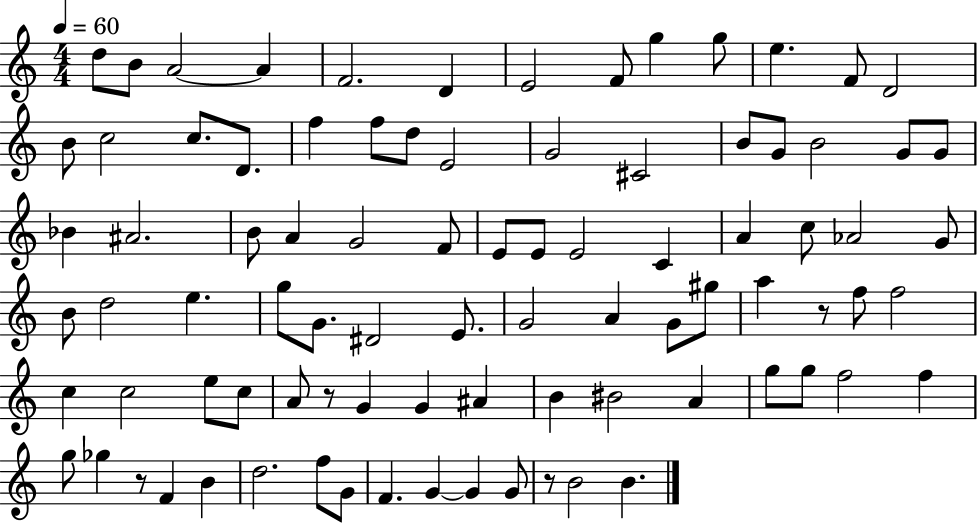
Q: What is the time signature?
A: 4/4